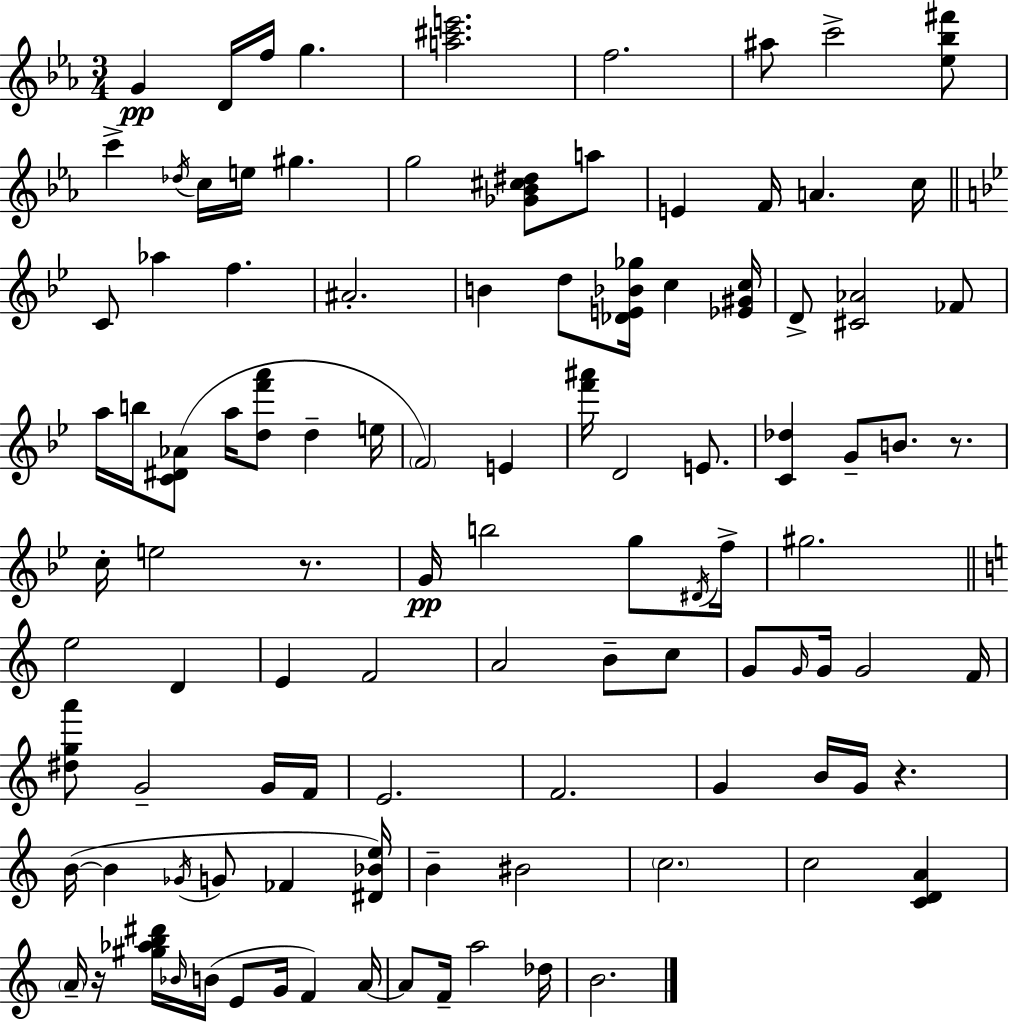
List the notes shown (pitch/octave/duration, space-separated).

G4/q D4/s F5/s G5/q. [A5,C#6,E6]/h. F5/h. A#5/e C6/h [Eb5,Bb5,F#6]/e C6/q {Db5/s} C5/s E5/s G#5/q. G5/h [Gb4,Bb4,C#5,D#5]/e A5/e E4/q F4/s A4/q. C5/s C4/e Ab5/q F5/q. A#4/h. B4/q D5/e [Db4,E4,Bb4,Gb5]/s C5/q [Eb4,G#4,C5]/s D4/e [C#4,Ab4]/h Fb4/e A5/s B5/s [C4,D#4,Ab4]/e A5/s [D5,F6,A6]/e D5/q E5/s F4/h E4/q [F6,A#6]/s D4/h E4/e. [C4,Db5]/q G4/e B4/e. R/e. C5/s E5/h R/e. G4/s B5/h G5/e {D#4/s} F5/s G#5/h. E5/h D4/q E4/q F4/h A4/h B4/e C5/e G4/e {G4/s} G4/s G4/h F4/s [D#5,G5,A6]/e G4/h G4/s F4/s E4/h. F4/h. G4/q B4/s G4/s R/q. B4/s B4/q {Gb4/s} G4/e Fb4/q [D#4,Bb4,E5]/s B4/q B#4/h C5/h. C5/h [C4,D4,A4]/q A4/s R/s [G#5,Ab5,B5,D#6]/s {Bb4/s} B4/s E4/e G4/s F4/q A4/s A4/e F4/s A5/h Db5/s B4/h.